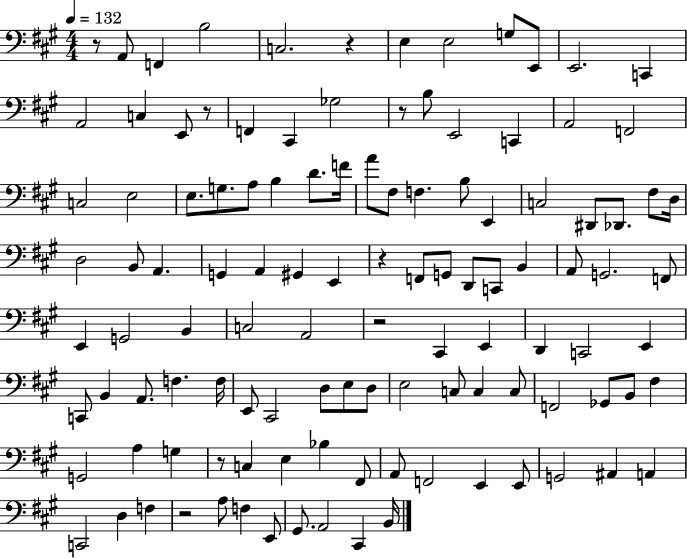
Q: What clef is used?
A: bass